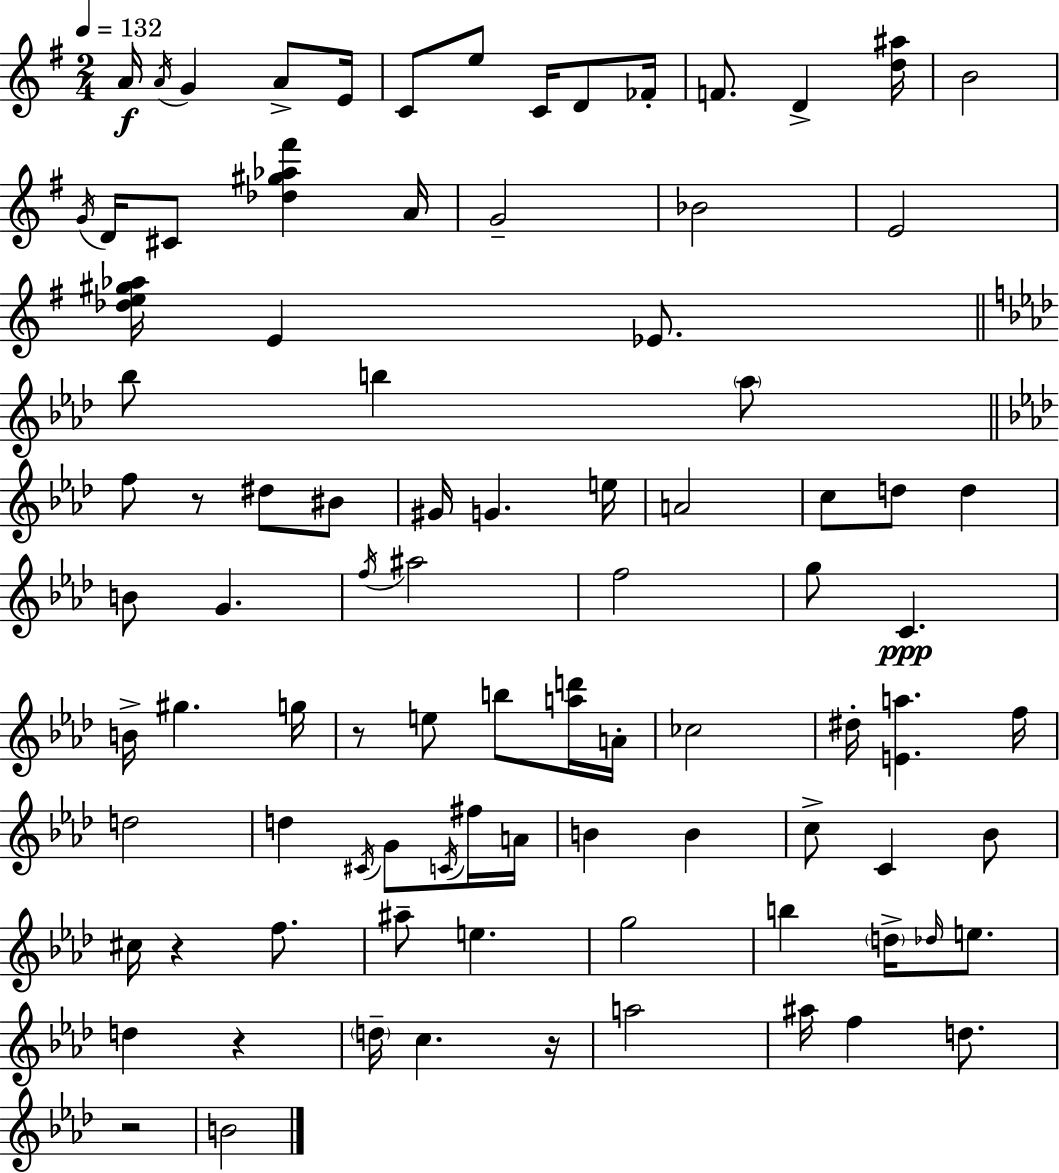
{
  \clef treble
  \numericTimeSignature
  \time 2/4
  \key g \major
  \tempo 4 = 132
  a'16\f \acciaccatura { a'16 } g'4 a'8-> e'16 | c'8 e''8 c'16 d'8 fes'16-. | f'8. d'4-> <d'' ais''>16 | b'2 | \break \acciaccatura { g'16 } d'16 cis'8 <des'' gis'' aes'' fis'''>4 a'16 | g'2-- | bes'2 | e'2 | \break <des'' e'' gis'' aes''>16 e'4 ees'8. | \bar "||" \break \key f \minor bes''8 b''4 \parenthesize aes''8 | \bar "||" \break \key aes \major f''8 r8 dis''8 bis'8 | gis'16 g'4. e''16 | a'2 | c''8 d''8 d''4 | \break b'8 g'4. | \acciaccatura { f''16 } ais''2 | f''2 | g''8 c'4.\ppp | \break b'16-> gis''4. g''16 | r8 e''8 b''8 <a'' d'''>16 a'16-. | ces''2 | dis''16-. <e' a''>4. f''16 | \break d''2 | d''4 \acciaccatura { cis'16 } g'8 \acciaccatura { c'16 } fis''16 a'16 | b'4 b'4 | c''8-> c'4 bes'8 | \break cis''16 r4 f''8. | ais''8-- e''4. | g''2 | b''4 \parenthesize d''16-> \grace { des''16 } e''8. | \break d''4 r4 | \parenthesize d''16-- c''4. r16 | a''2 | ais''16 f''4 d''8. | \break r2 | b'2 | \bar "|."
}